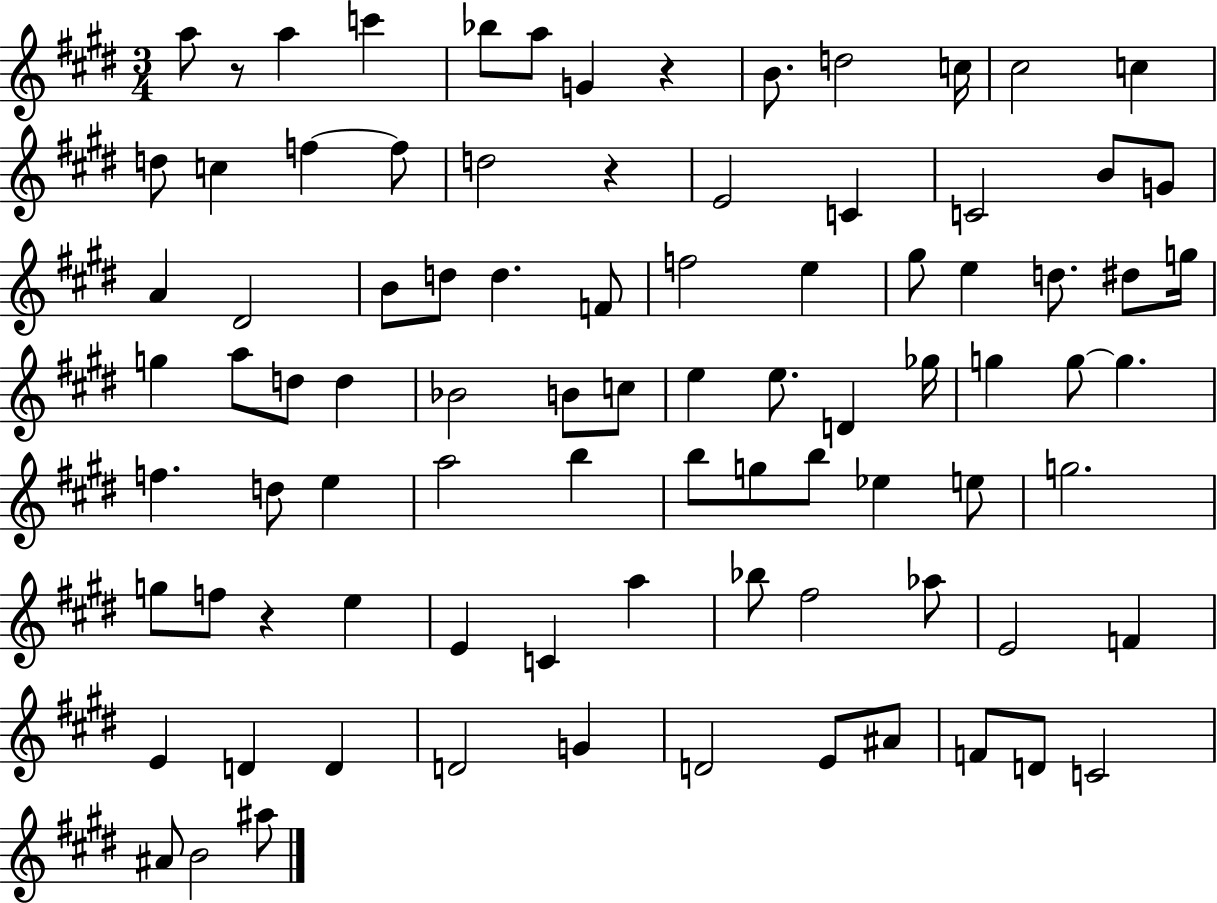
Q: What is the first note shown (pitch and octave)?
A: A5